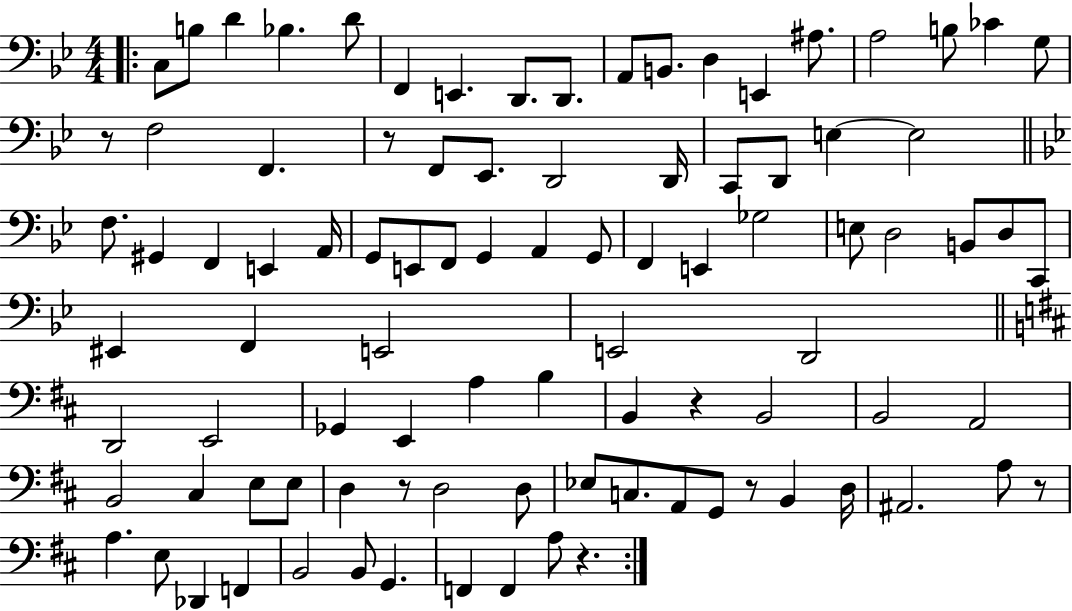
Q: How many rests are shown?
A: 7